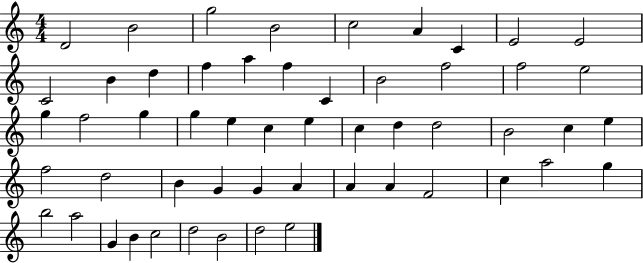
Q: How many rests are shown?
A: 0